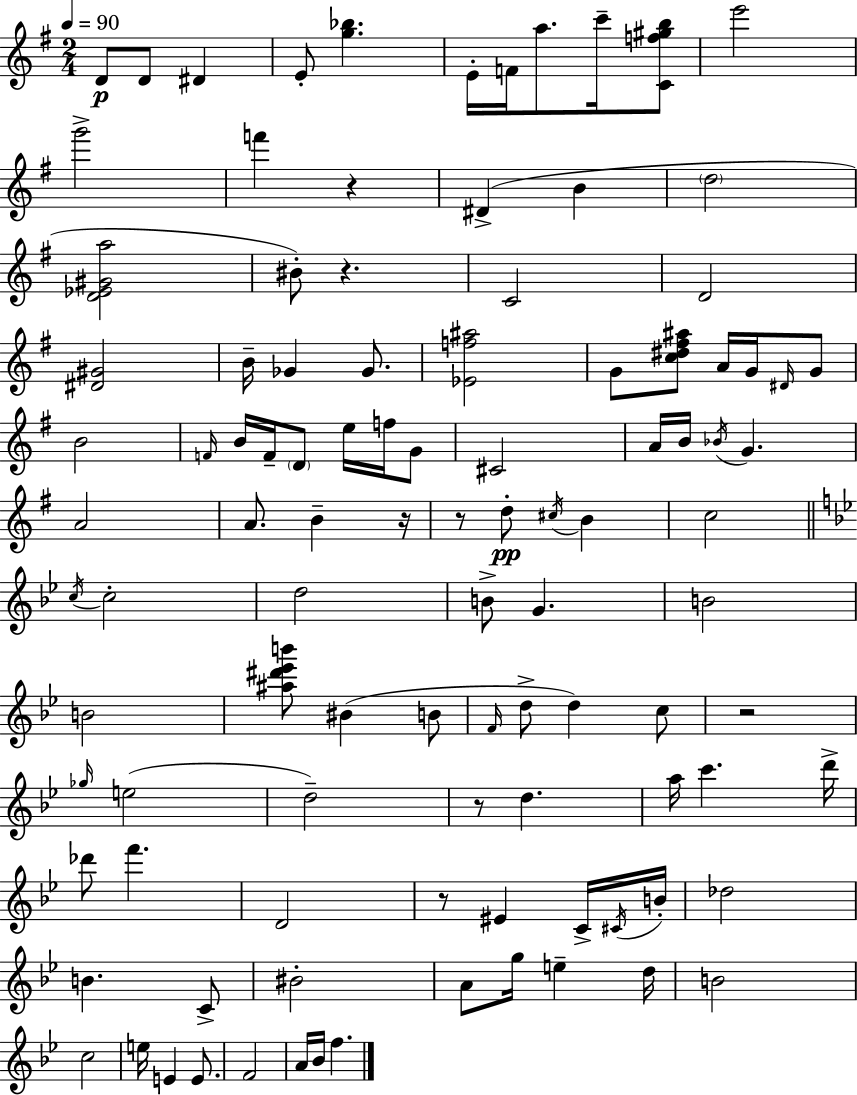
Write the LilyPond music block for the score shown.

{
  \clef treble
  \numericTimeSignature
  \time 2/4
  \key e \minor
  \tempo 4 = 90
  d'8\p d'8 dis'4 | e'8-. <g'' bes''>4. | e'16-. f'16 a''8. c'''16-- <c' f'' gis'' b''>8 | e'''2 | \break g'''2-> | f'''4 r4 | dis'4->( b'4 | \parenthesize d''2 | \break <d' ees' gis' a''>2 | bis'8-.) r4. | c'2 | d'2 | \break <dis' gis'>2 | b'16-- ges'4 ges'8. | <ees' f'' ais''>2 | g'8 <c'' dis'' fis'' ais''>8 a'16 g'16 \grace { dis'16 } g'8 | \break b'2 | \grace { f'16 } b'16 f'16-- \parenthesize d'8 e''16 f''16 g'8 | cis'2 | a'16 b'16 \acciaccatura { bes'16 } g'4. | \break a'2 | a'8. b'4-- r16 | r8 d''8-.\pp \acciaccatura { cis''16 } b'4 | c''2 | \break \bar "||" \break \key bes \major \acciaccatura { c''16 } c''2-. | d''2 | b'8-> g'4. | b'2 | \break b'2 | <ais'' dis''' ees''' b'''>8 bis'4( b'8 | \grace { f'16 } d''8-> d''4) c''8 | r2 | \break \grace { ges''16 }( e''2 | d''2--) | r8 d''4. | a''16 c'''4. d'''16-> | \break des'''8 f'''4. | d'2 | r8 eis'4 c'16-> \acciaccatura { cis'16 } b'16-. | des''2 | \break b'4. c'8-> | bis'2-. | a'8 g''16 e''4-- d''16 | b'2 | \break c''2 | e''16 e'4 e'8. | f'2 | a'16 bes'16 f''4. | \break \bar "|."
}